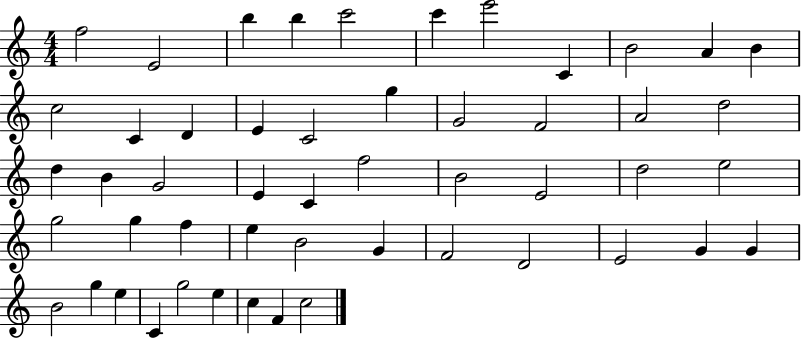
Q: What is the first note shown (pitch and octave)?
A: F5